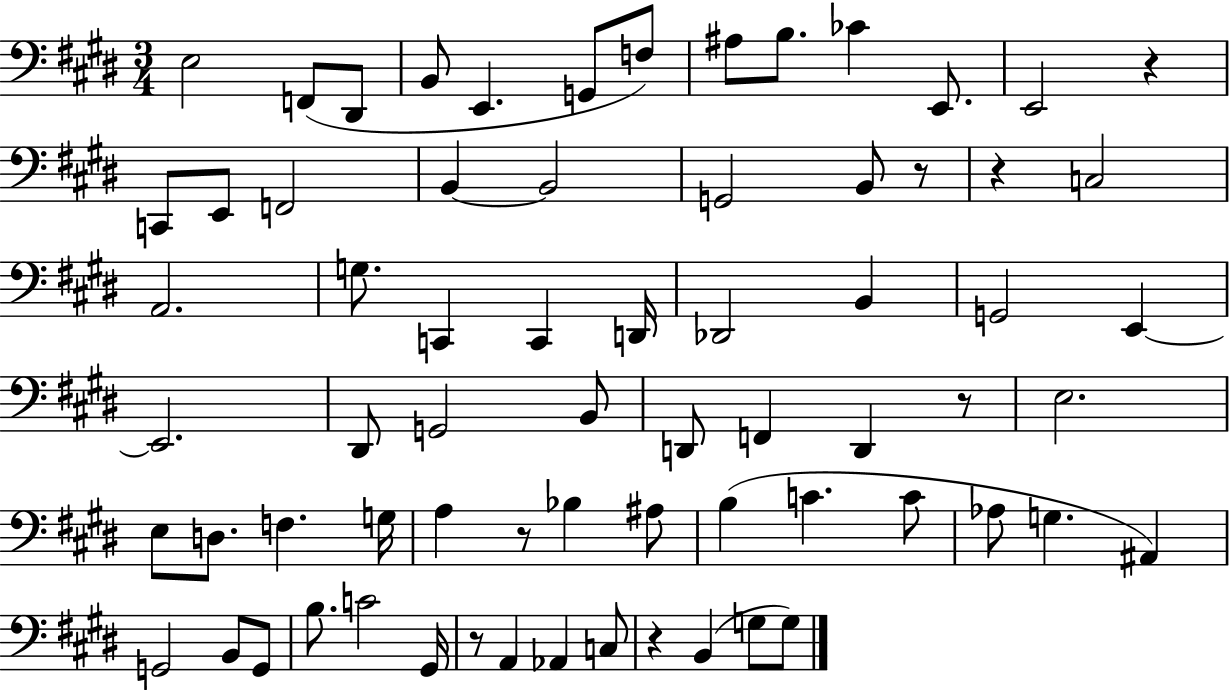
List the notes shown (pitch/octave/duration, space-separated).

E3/h F2/e D#2/e B2/e E2/q. G2/e F3/e A#3/e B3/e. Cb4/q E2/e. E2/h R/q C2/e E2/e F2/h B2/q B2/h G2/h B2/e R/e R/q C3/h A2/h. G3/e. C2/q C2/q D2/s Db2/h B2/q G2/h E2/q E2/h. D#2/e G2/h B2/e D2/e F2/q D2/q R/e E3/h. E3/e D3/e. F3/q. G3/s A3/q R/e Bb3/q A#3/e B3/q C4/q. C4/e Ab3/e G3/q. A#2/q G2/h B2/e G2/e B3/e. C4/h G#2/s R/e A2/q Ab2/q C3/e R/q B2/q G3/e G3/e